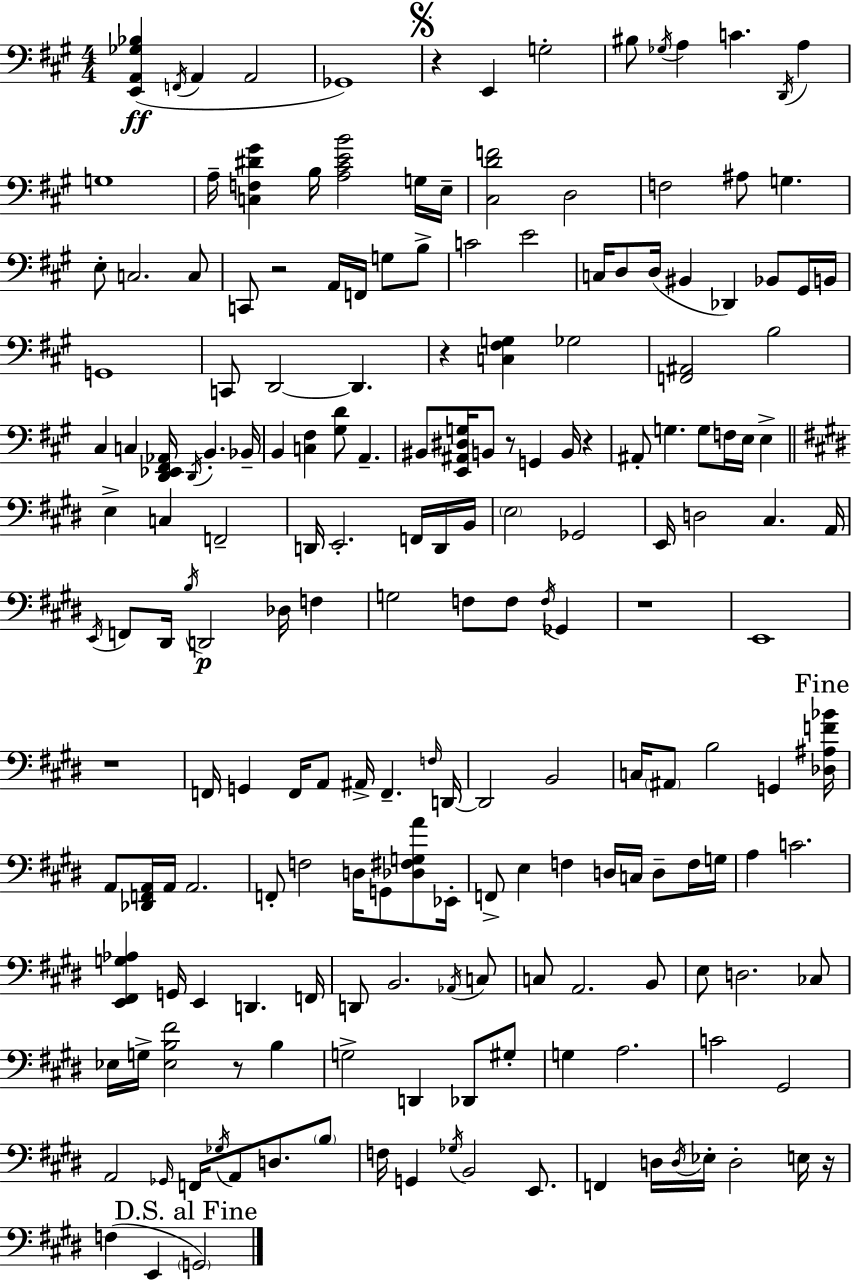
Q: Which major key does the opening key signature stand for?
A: A major